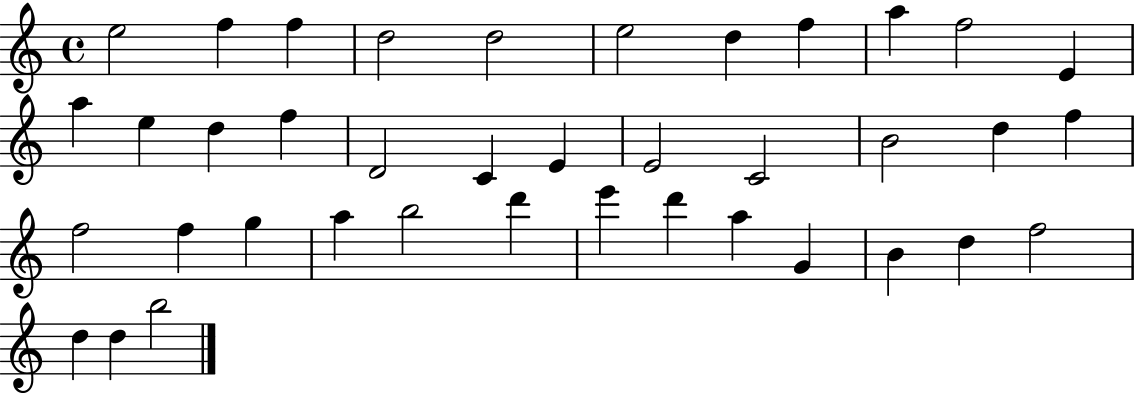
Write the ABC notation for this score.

X:1
T:
M:C
L:1/8
K:C
e4 f2 f2 | d4 d4 | e4 d2 f2 | a2 f4 E2 |
a2 e2 d2 f2 | D4 C2 E2 | E4 C4 | B4 d2 f2 |
f4 f2 g2 | a2 b4 d'2 | e'2 d'2 a2 G2 | B2 d2 f4 |
d2 d2 b4 |]